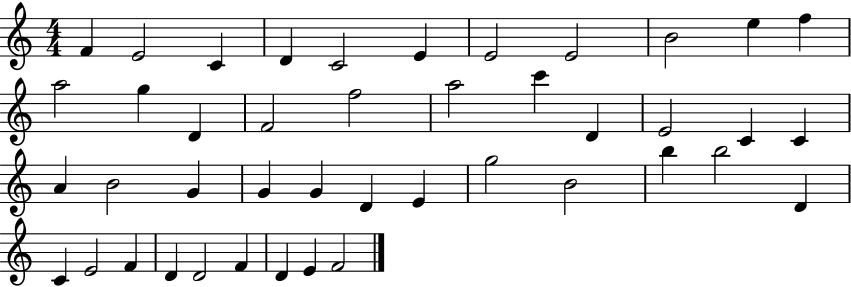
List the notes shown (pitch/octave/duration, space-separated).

F4/q E4/h C4/q D4/q C4/h E4/q E4/h E4/h B4/h E5/q F5/q A5/h G5/q D4/q F4/h F5/h A5/h C6/q D4/q E4/h C4/q C4/q A4/q B4/h G4/q G4/q G4/q D4/q E4/q G5/h B4/h B5/q B5/h D4/q C4/q E4/h F4/q D4/q D4/h F4/q D4/q E4/q F4/h